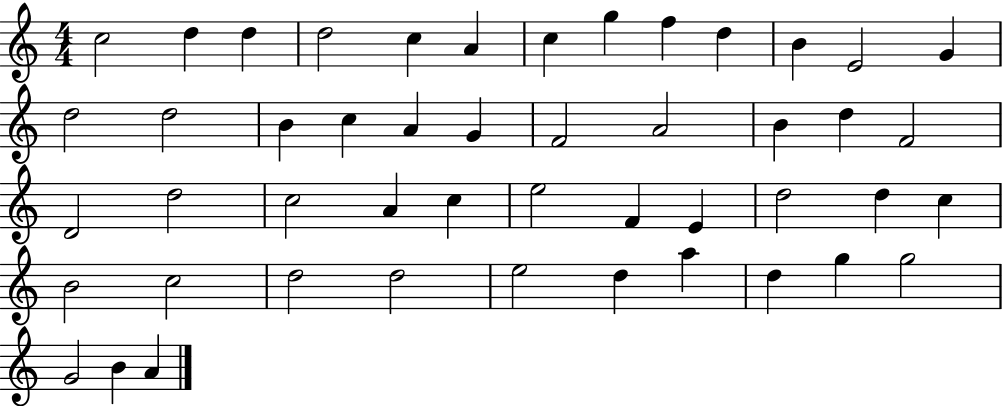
{
  \clef treble
  \numericTimeSignature
  \time 4/4
  \key c \major
  c''2 d''4 d''4 | d''2 c''4 a'4 | c''4 g''4 f''4 d''4 | b'4 e'2 g'4 | \break d''2 d''2 | b'4 c''4 a'4 g'4 | f'2 a'2 | b'4 d''4 f'2 | \break d'2 d''2 | c''2 a'4 c''4 | e''2 f'4 e'4 | d''2 d''4 c''4 | \break b'2 c''2 | d''2 d''2 | e''2 d''4 a''4 | d''4 g''4 g''2 | \break g'2 b'4 a'4 | \bar "|."
}